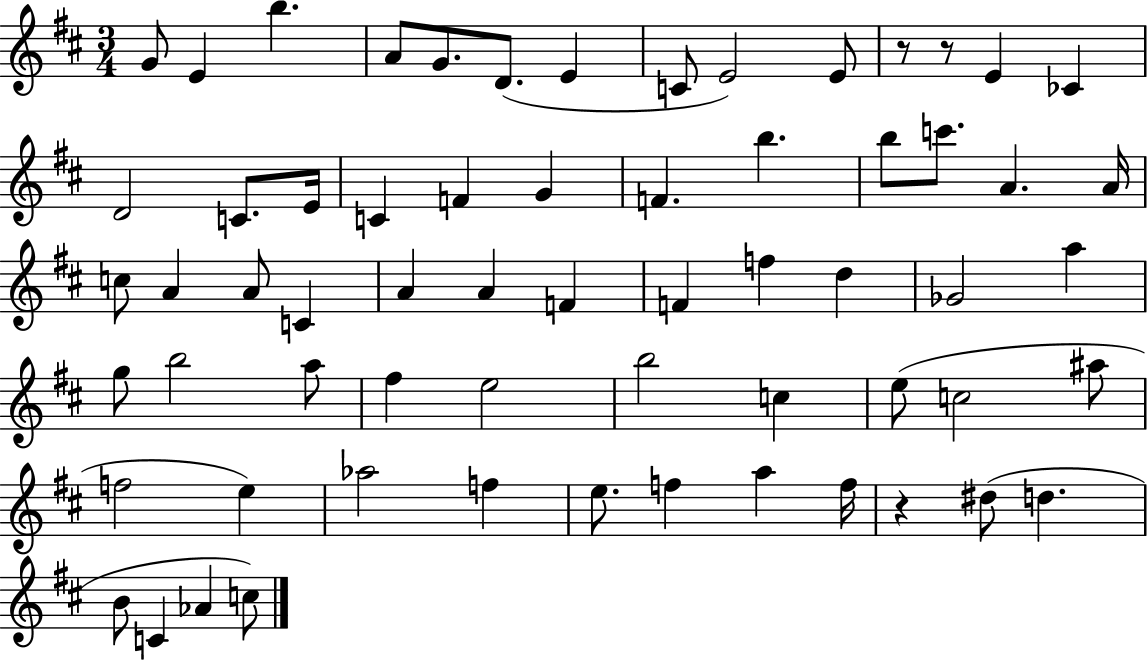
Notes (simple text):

G4/e E4/q B5/q. A4/e G4/e. D4/e. E4/q C4/e E4/h E4/e R/e R/e E4/q Cb4/q D4/h C4/e. E4/s C4/q F4/q G4/q F4/q. B5/q. B5/e C6/e. A4/q. A4/s C5/e A4/q A4/e C4/q A4/q A4/q F4/q F4/q F5/q D5/q Gb4/h A5/q G5/e B5/h A5/e F#5/q E5/h B5/h C5/q E5/e C5/h A#5/e F5/h E5/q Ab5/h F5/q E5/e. F5/q A5/q F5/s R/q D#5/e D5/q. B4/e C4/q Ab4/q C5/e